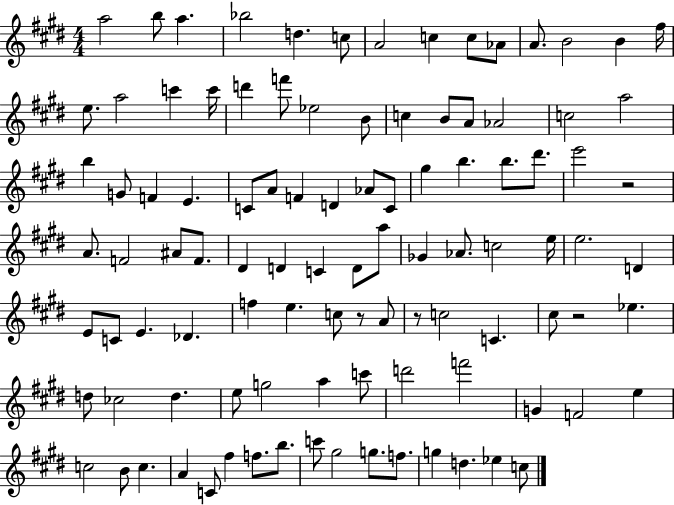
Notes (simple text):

A5/h B5/e A5/q. Bb5/h D5/q. C5/e A4/h C5/q C5/e Ab4/e A4/e. B4/h B4/q F#5/s E5/e. A5/h C6/q C6/s D6/q F6/e Eb5/h B4/e C5/q B4/e A4/e Ab4/h C5/h A5/h B5/q G4/e F4/q E4/q. C4/e A4/e F4/q D4/q Ab4/e C4/e G#5/q B5/q. B5/e. D#6/e. E6/h R/h A4/e. F4/h A#4/e F4/e. D#4/q D4/q C4/q D4/e A5/e Gb4/q Ab4/e. C5/h E5/s E5/h. D4/q E4/e C4/e E4/q. Db4/q. F5/q E5/q. C5/e R/e A4/e R/e C5/h C4/q. C#5/e R/h Eb5/q. D5/e Cb5/h D5/q. E5/e G5/h A5/q C6/e D6/h F6/h G4/q F4/h E5/q C5/h B4/e C5/q. A4/q C4/e F#5/q F5/e. B5/e. C6/e G#5/h G5/e. F5/e. G5/q D5/q. Eb5/q C5/e